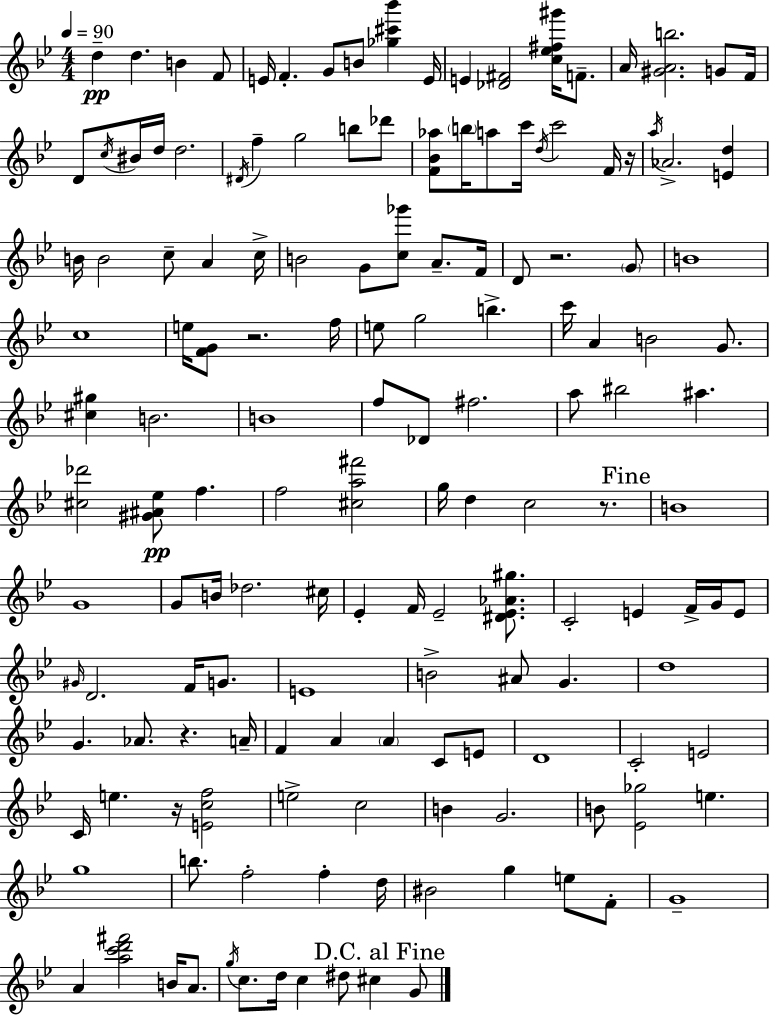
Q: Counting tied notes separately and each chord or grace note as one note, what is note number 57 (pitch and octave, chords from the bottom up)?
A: G5